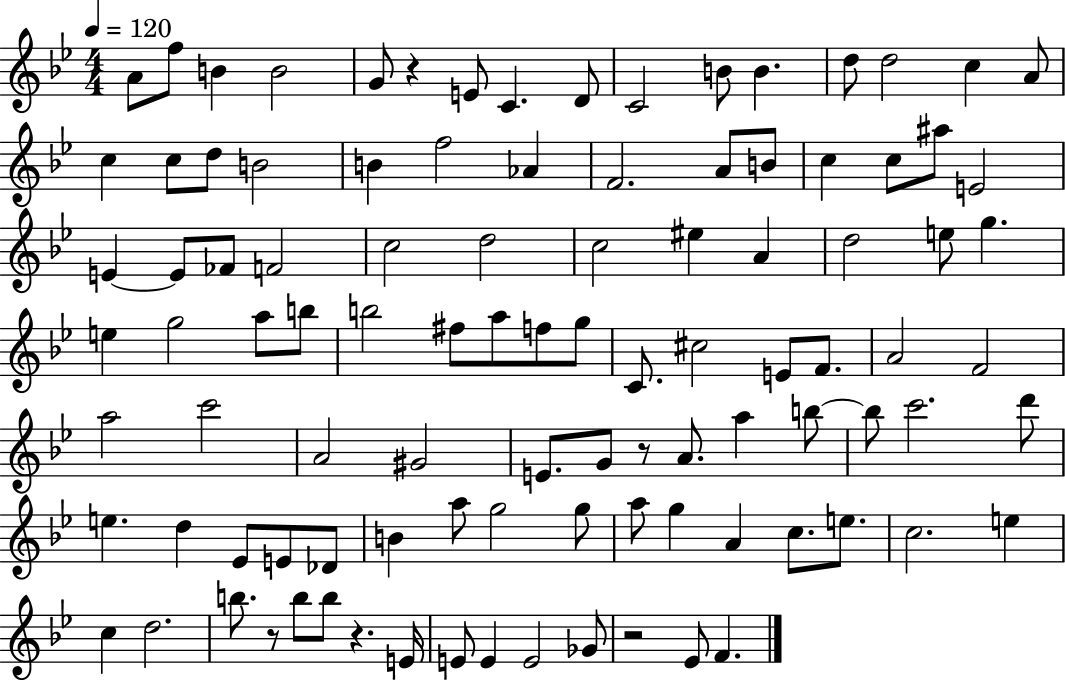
{
  \clef treble
  \numericTimeSignature
  \time 4/4
  \key bes \major
  \tempo 4 = 120
  a'8 f''8 b'4 b'2 | g'8 r4 e'8 c'4. d'8 | c'2 b'8 b'4. | d''8 d''2 c''4 a'8 | \break c''4 c''8 d''8 b'2 | b'4 f''2 aes'4 | f'2. a'8 b'8 | c''4 c''8 ais''8 e'2 | \break e'4~ e'8 fes'8 f'2 | c''2 d''2 | c''2 eis''4 a'4 | d''2 e''8 g''4. | \break e''4 g''2 a''8 b''8 | b''2 fis''8 a''8 f''8 g''8 | c'8. cis''2 e'8 f'8. | a'2 f'2 | \break a''2 c'''2 | a'2 gis'2 | e'8. g'8 r8 a'8. a''4 b''8~ | b''8 c'''2. d'''8 | \break e''4. d''4 ees'8 e'8 des'8 | b'4 a''8 g''2 g''8 | a''8 g''4 a'4 c''8. e''8. | c''2. e''4 | \break c''4 d''2. | b''8. r8 b''8 b''8 r4. e'16 | e'8 e'4 e'2 ges'8 | r2 ees'8 f'4. | \break \bar "|."
}